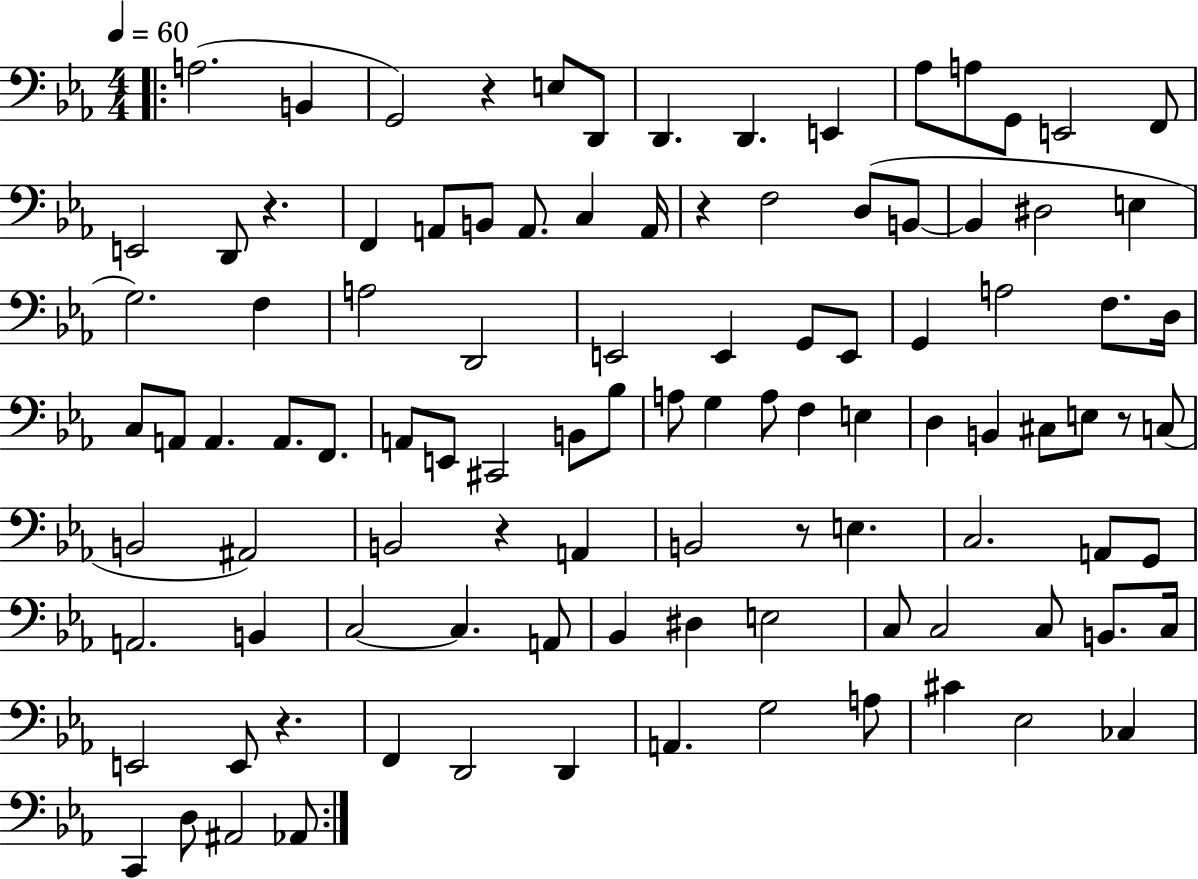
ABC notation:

X:1
T:
M:4/4
L:1/8
Q:1/4=60
K:Eb clef=bass
|: (=A,6 =B,,2 | G,,4) z2 =E, D,, | D,,3 D,,3 =E,,2 | A, =A, G,, =E,,4 F,, |
=E,,4 D,, z3 | F,,2 =A,, =B,, =A,,3/2 C,2 =A,,/2 | z2 F,4 (D, =B,,- | =B,,2 ^D,4 =E,2 |
G,6) F,2 | =A,4 D,,4 | =E,,4 =E,,2 G,, =E,, | G,,2 =A,4 F,3/2 D,/2 |
C, =A,, =A,,3 =A,,3/2 F,,3/2 | =A,, =E,, ^C,,4 =B,, _B, | =A, G,2 =A, F,2 =E,2 | D,2 =B,,2 ^C, =E, z (=C, |
=B,,4 ^A,,4) | =B,,4 z2 =A,,2 | =B,,4 z =E,3 | C,6 =A,, G,, |
=A,,6 =B,,2 | C,4- C,3 =A,, | B,,2 ^D,2 =E,4 | C, C,4 C, =B,,3/2 C,/2 |
=E,,4 =E,, z3 | F,,2 D,,4 D,,2 | =A,,3 G,4 =A, | ^C2 E,4 _C,2 |
C,,2 D, ^A,,4 _A,, :|